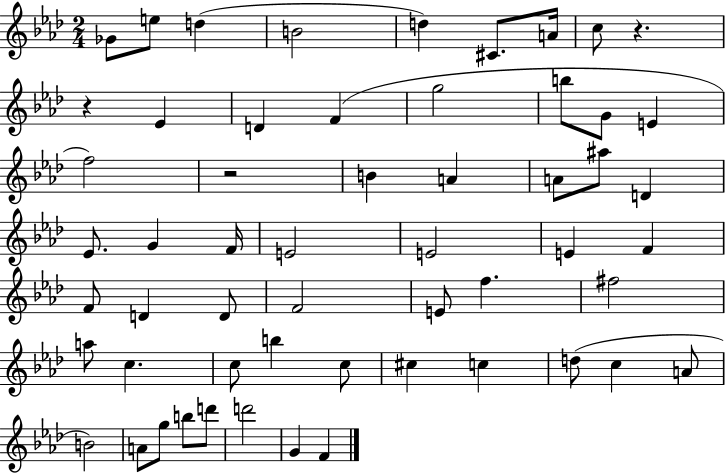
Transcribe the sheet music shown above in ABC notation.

X:1
T:
M:2/4
L:1/8
K:Ab
_G =e (=d2 | =B4 | =d2) ^C3/2 =A/2 | c z3 |
z2 E2 | =D2 (F2 | g4 | =b G =E2 |
f4) | z4 | =B2 =A2 | =A ^a =D2 |
E3/2 G2 F/2 | =E4 | =E4 | =E2 F2 |
F =D2 =D | F4 | =E f3 | ^f4 |
=a c3 | c =b2 c | ^c2 =c2 | (=d c2 =A |
=B4) | =A g =b =d' | =d'4 | G2 F2 |]